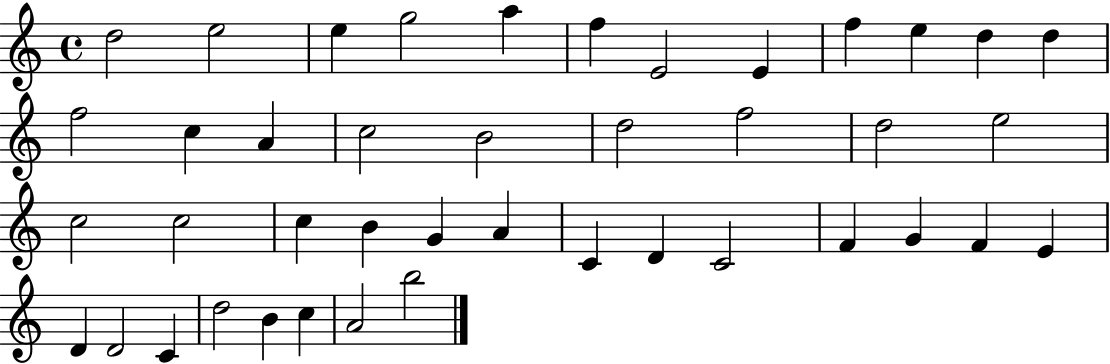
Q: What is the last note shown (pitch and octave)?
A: B5